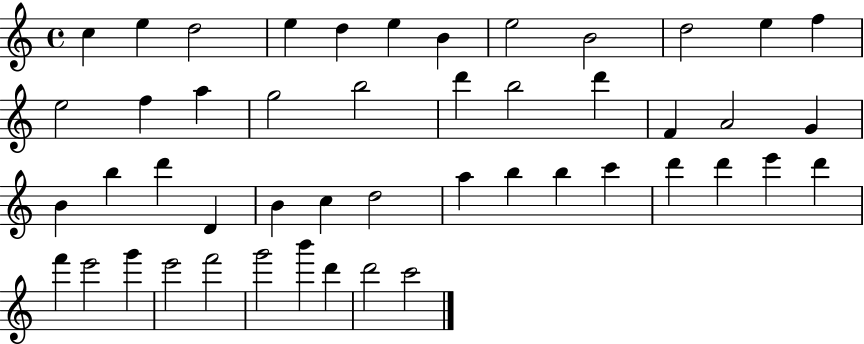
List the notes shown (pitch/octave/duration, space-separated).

C5/q E5/q D5/h E5/q D5/q E5/q B4/q E5/h B4/h D5/h E5/q F5/q E5/h F5/q A5/q G5/h B5/h D6/q B5/h D6/q F4/q A4/h G4/q B4/q B5/q D6/q D4/q B4/q C5/q D5/h A5/q B5/q B5/q C6/q D6/q D6/q E6/q D6/q F6/q E6/h G6/q E6/h F6/h G6/h B6/q D6/q D6/h C6/h